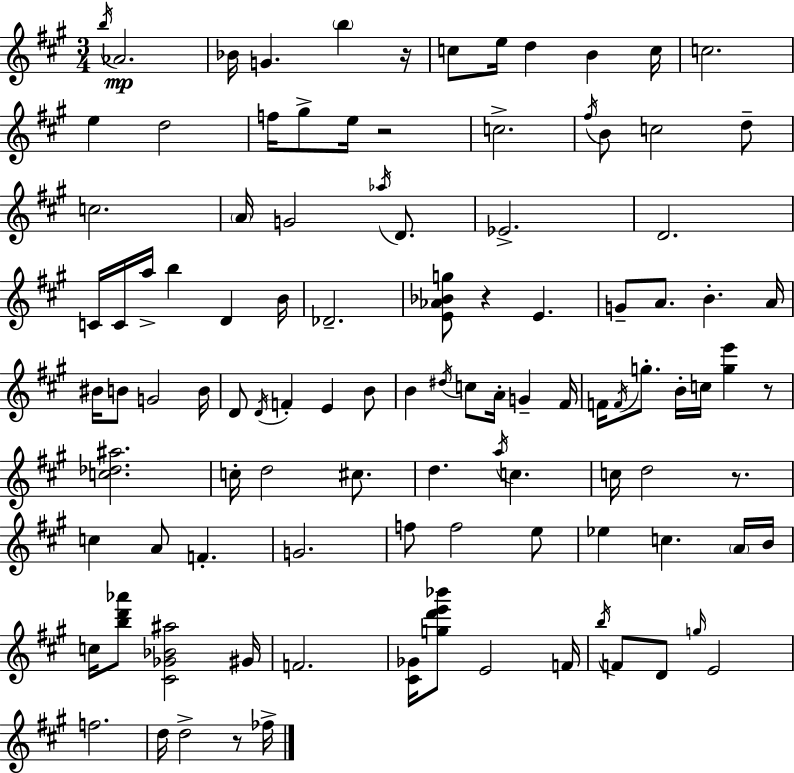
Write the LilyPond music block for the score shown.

{
  \clef treble
  \numericTimeSignature
  \time 3/4
  \key a \major
  \acciaccatura { b''16 }\mp aes'2. | bes'16 g'4. \parenthesize b''4 r16 | c''8 e''16 d''4 b'4 c''16 | c''2. | \break e''4 d''2 | f''16 gis''8-> e''16 r2 | c''2.-> | \acciaccatura { fis''16 } b'8 c''2 d''8-- | \break c''2. | \parenthesize a'16 g'2 \acciaccatura { aes''16 } d'8. | ees'2.-> | d'2. | \break c'16 c'16 a''16-> b''4 d'4 b'16 | des'2.-- | <e' aes' bes' g''>8 r4 e'4. | g'8-- a'8. b'4.-. a'16 | \break bis'16 b'8 g'2 b'16 | d'8 \acciaccatura { d'16 } f'4-. e'4 b'8 | b'4 \acciaccatura { dis''16 } c''8 a'16-. g'4-- fis'16 | f'16 \acciaccatura { f'16 } g''8.-. b'16-. c''16 <g'' e'''>4 r8 | \break <c'' des'' ais''>2. | c''16-. d''2 cis''8. | d''4. \acciaccatura { a''16 } c''4. | c''16 d''2 r8. | \break c''4 a'8 f'4.-. | g'2. | f''8 f''2 e''8 | ees''4 c''4. \parenthesize a'16 b'16 | \break c''16 <b'' d''' aes'''>8 <cis' ges' bes' ais''>2 gis'16 | f'2. | <cis' ges'>16 <g'' d''' e''' bes'''>8 e'2 f'16 | \acciaccatura { b''16 } f'8 d'8 \grace { g''16 } e'2 | \break f''2. | d''16 d''2-> r8 fes''16-> | \bar "|."
}